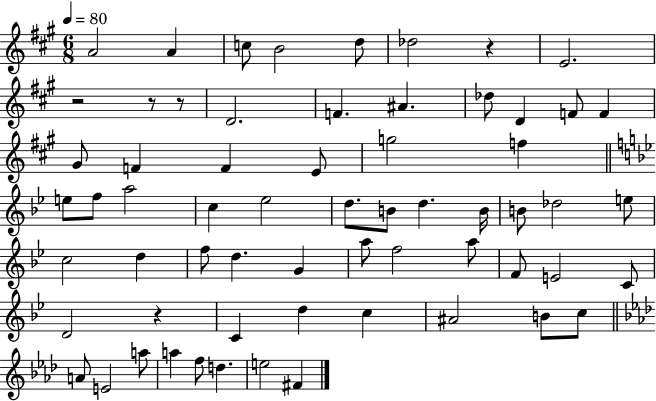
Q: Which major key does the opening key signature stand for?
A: A major